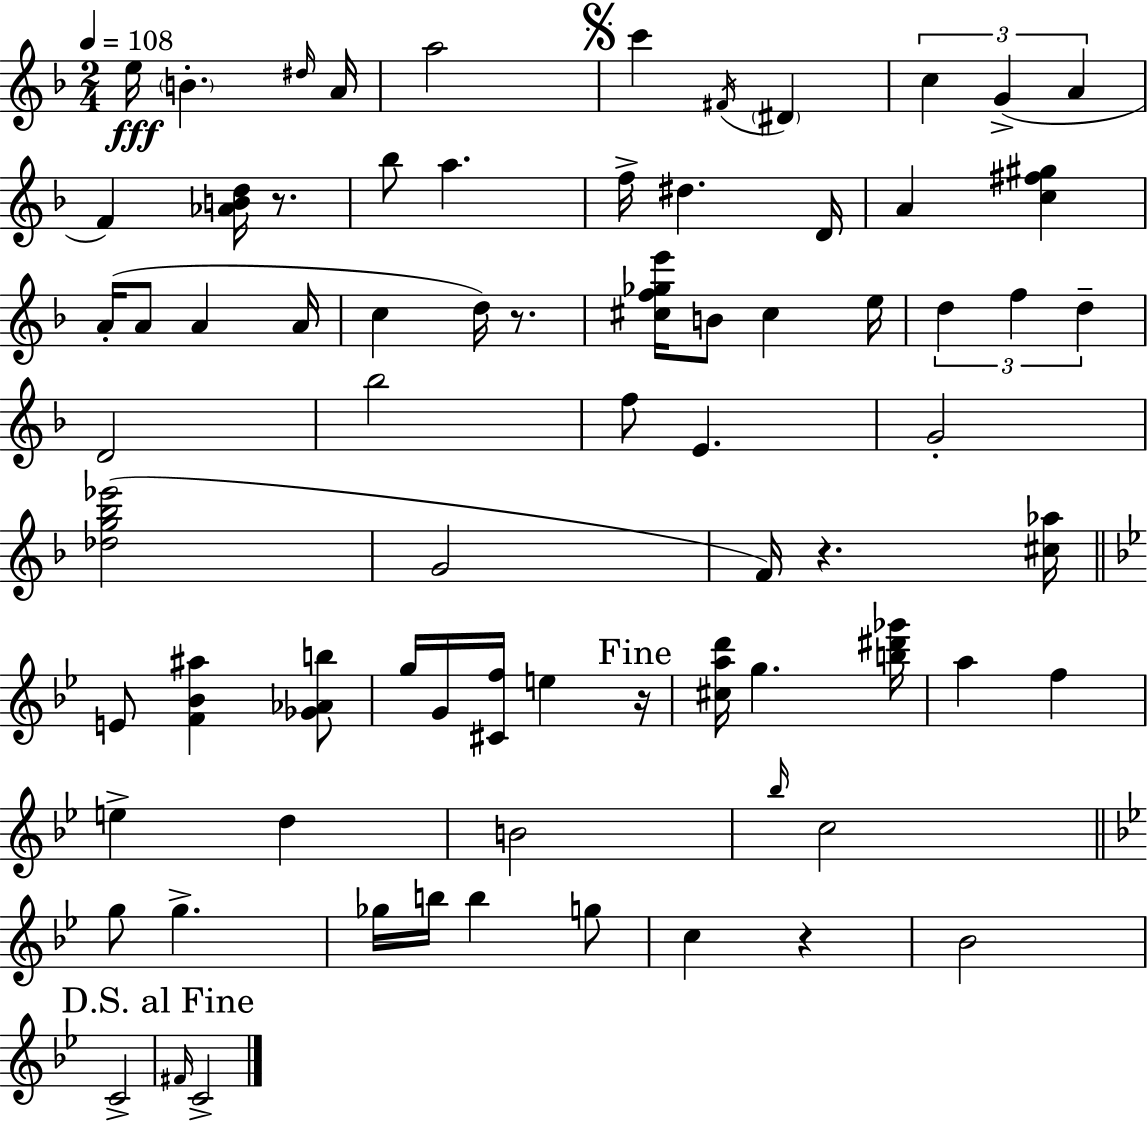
E5/s B4/q. {D#5/s} A4/s A5/h C6/q {F#4/s} D#4/q 3(C5/q G4/q A4/q) F4/q [Ab4,B4,D5]/s R/e. Bb5/e A5/q. F5/s D#5/q. D4/s A4/q [C5,F#5,G#5]/q A4/s A4/e A4/q A4/s C5/q D5/s R/e. [C#5,F5,Gb5,E6]/s B4/e C#5/q E5/s 3(D5/q F5/q D5/q) D4/h Bb5/h F5/e E4/q. G4/h [Db5,G5,Bb5,Eb6]/h G4/h F4/s R/q. [C#5,Ab5]/s E4/e [F4,Bb4,A#5]/q [Gb4,Ab4,B5]/e G5/s G4/s [C#4,F5]/s E5/q R/s [C#5,A5,D6]/s G5/q. [B5,D#6,Gb6]/s A5/q F5/q E5/q D5/q B4/h {Bb5/s} C5/h G5/e G5/q. Gb5/s B5/s B5/q G5/e C5/q R/q Bb4/h C4/h {F#4/s} C4/h